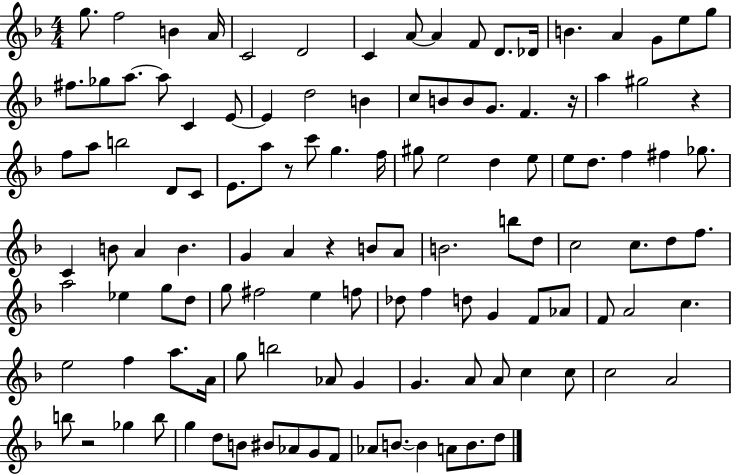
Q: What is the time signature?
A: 4/4